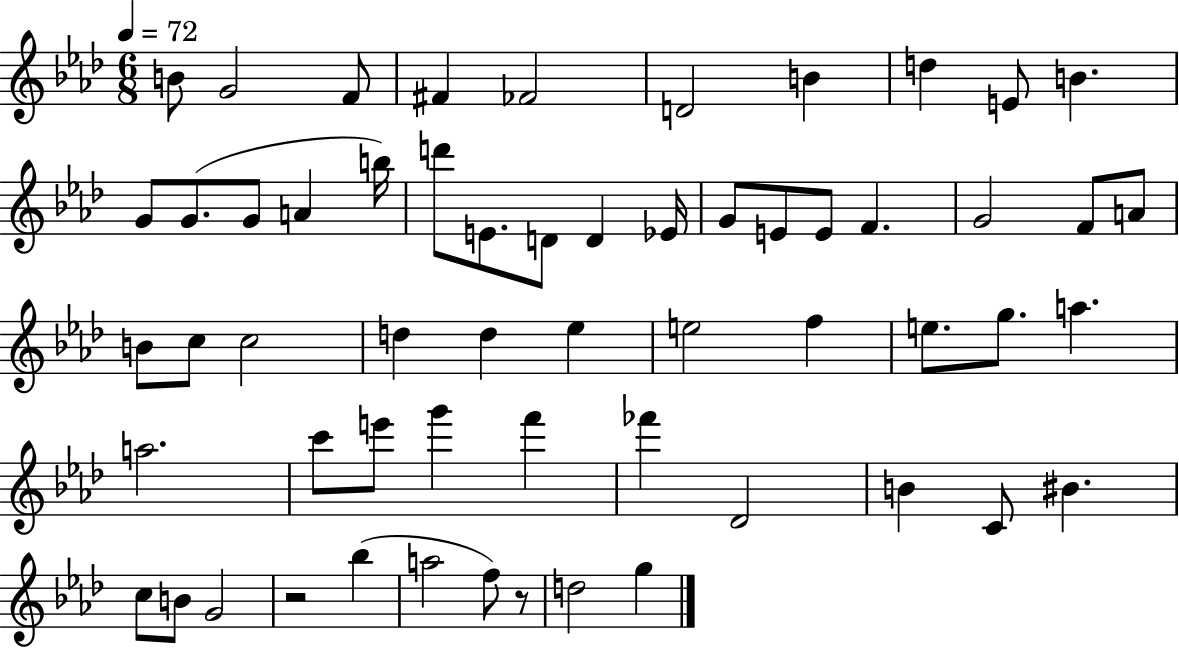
X:1
T:
M:6/8
L:1/8
Q:1/4=72
K:Ab
=B G4 F | ^F2 _F4 | =D4 =B2 | =d2 =E =B3 |
G (G3/2 G =A2 =b/2) | =d' =E3/2 =D =D2 _E/2 | G =E =E F3 | G4 F =A |
=B c c4 | =d2 =d2 e2 | =e4 f2 | =e3/2 g3/2 =a3 |
=a6 | c' =e' g'2 f'2 | _f'2 D4 | =B2 C ^B3 |
c =B G4 | z4 (b2 | =a4 f) z | =d4 g2 |]